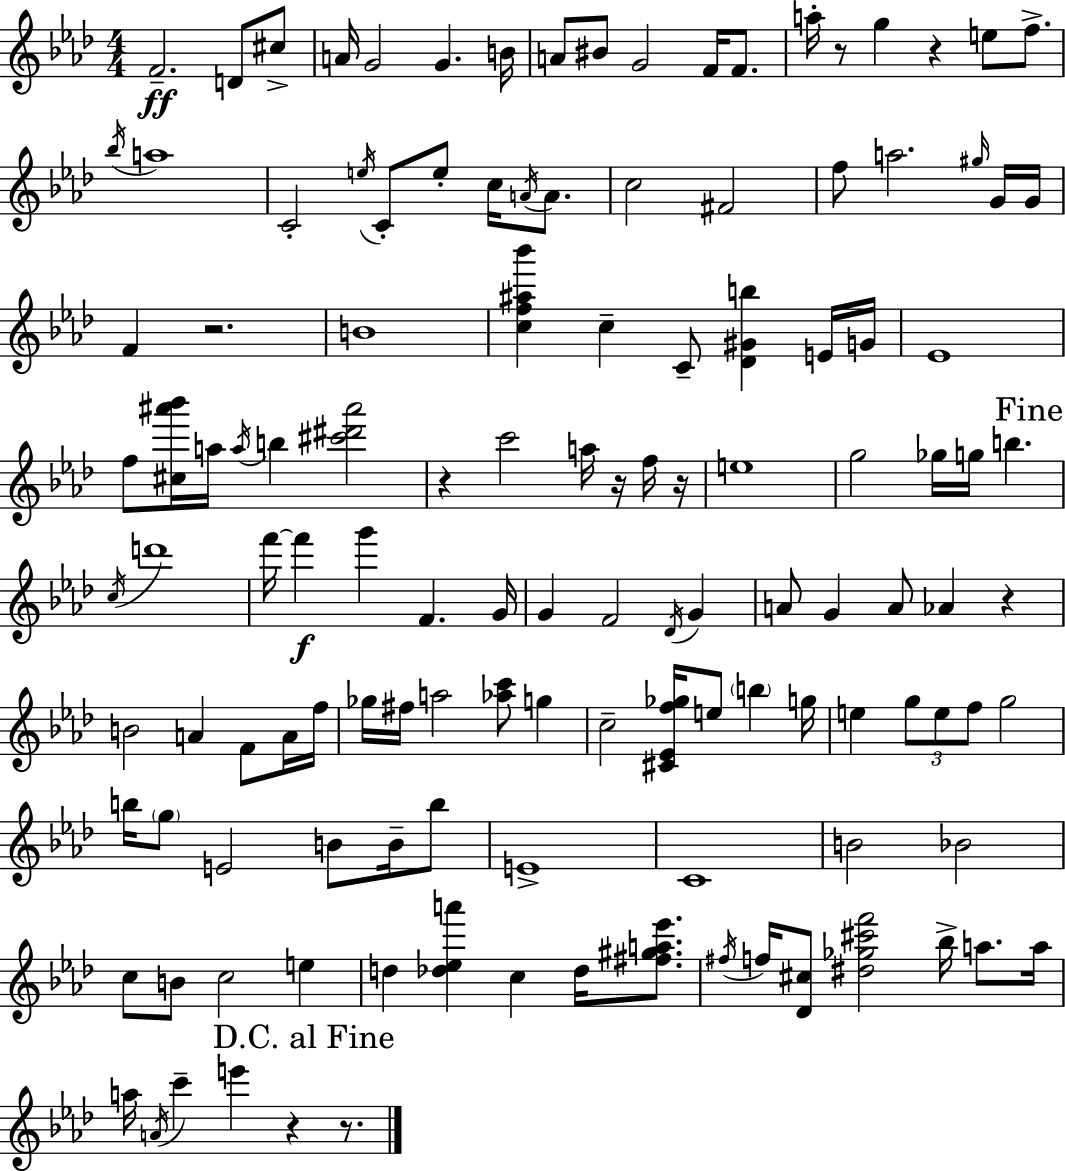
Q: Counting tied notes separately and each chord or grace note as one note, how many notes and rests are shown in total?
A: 129